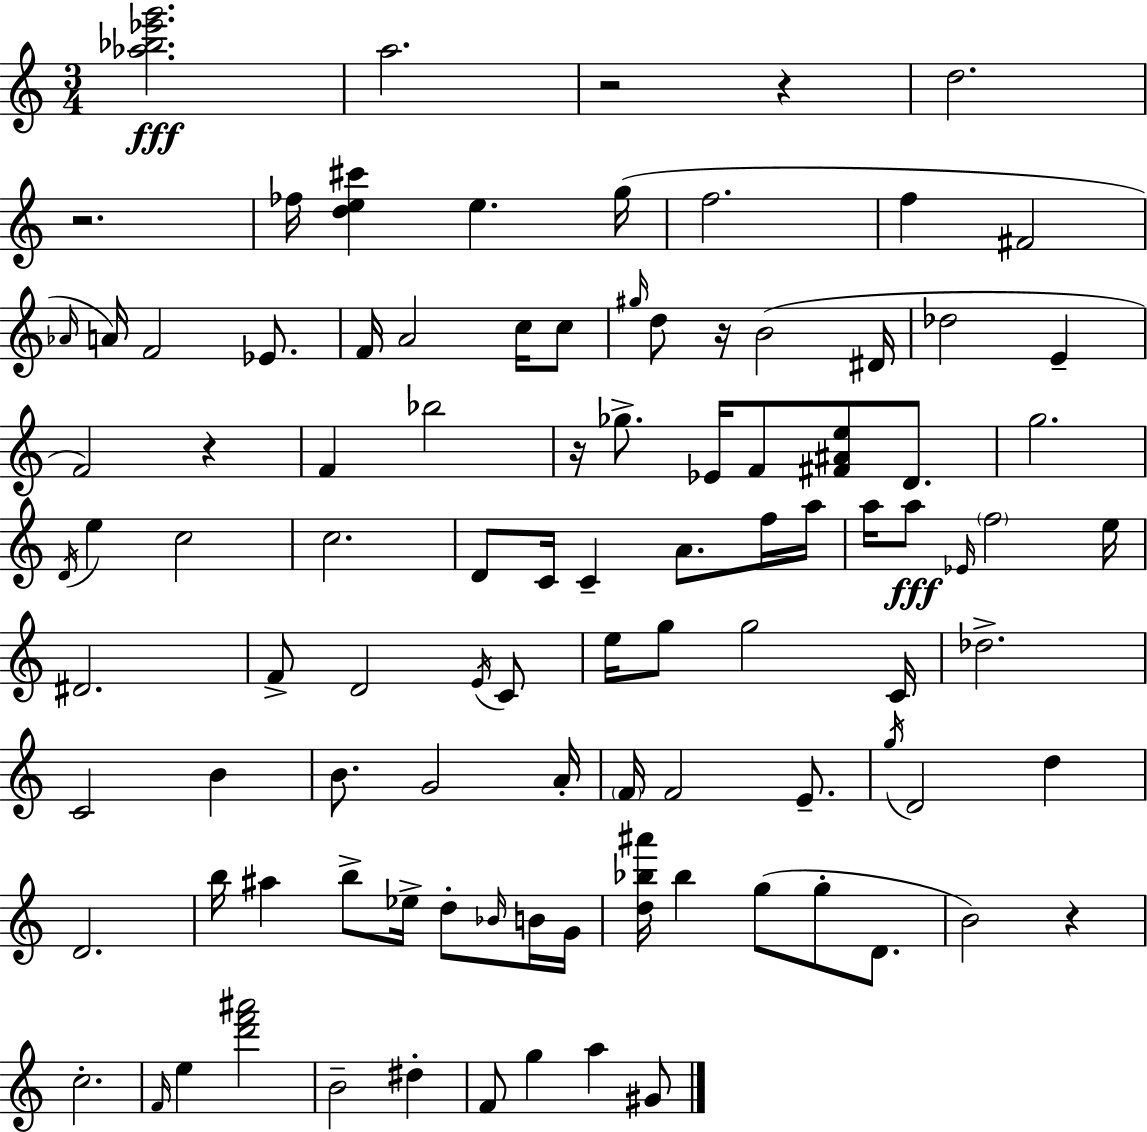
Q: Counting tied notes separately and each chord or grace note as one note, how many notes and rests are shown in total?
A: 101